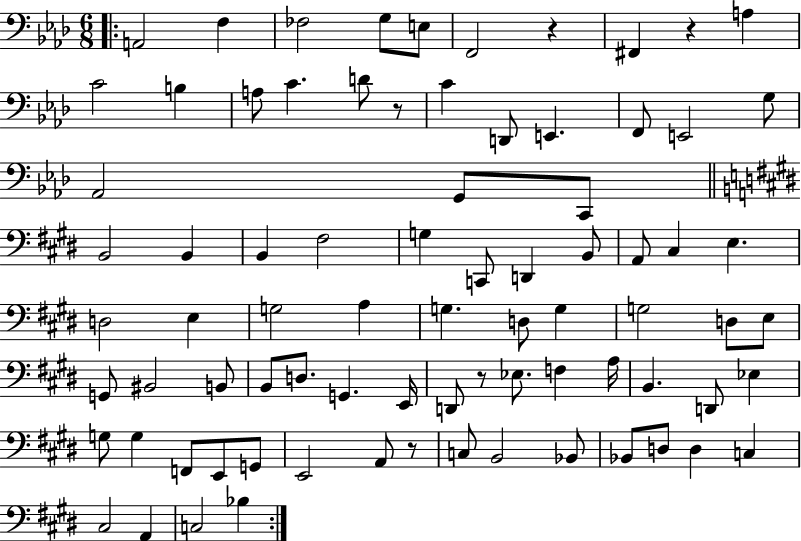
A2/h F3/q Fb3/h G3/e E3/e F2/h R/q F#2/q R/q A3/q C4/h B3/q A3/e C4/q. D4/e R/e C4/q D2/e E2/q. F2/e E2/h G3/e Ab2/h G2/e C2/e B2/h B2/q B2/q F#3/h G3/q C2/e D2/q B2/e A2/e C#3/q E3/q. D3/h E3/q G3/h A3/q G3/q. D3/e G3/q G3/h D3/e E3/e G2/e B#2/h B2/e B2/e D3/e. G2/q. E2/s D2/e R/e Eb3/e. F3/q A3/s B2/q. D2/e Eb3/q G3/e G3/q F2/e E2/e G2/e E2/h A2/e R/e C3/e B2/h Bb2/e Bb2/e D3/e D3/q C3/q C#3/h A2/q C3/h Bb3/q